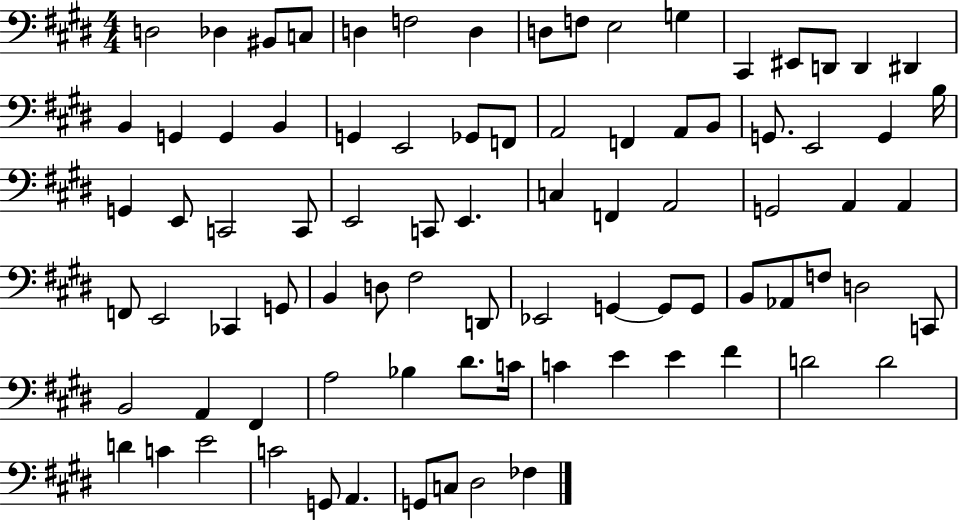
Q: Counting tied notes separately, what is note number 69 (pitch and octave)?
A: C4